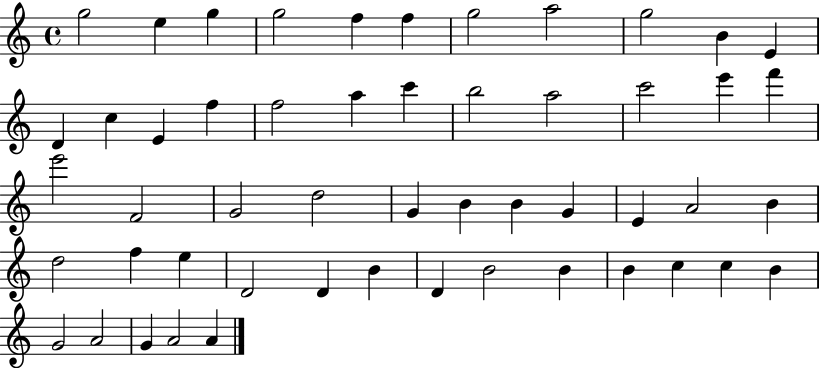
X:1
T:
M:C
L:1/8
K:C
g4 e2 g2 | g4 f2 f2 | g4 a4 | g4 B2 E2 |
D2 c2 E2 f2 | f4 a2 c'2 | b4 a4 | c'4 e'2 f'2 |
e'4 F4 | G4 d4 | G2 B2 B2 G2 | E2 A4 B2 |
d4 f2 e2 | D4 D2 B2 | D2 B4 B2 | B2 c2 c2 B2 |
G4 A4 | G2 A4 A2 |]